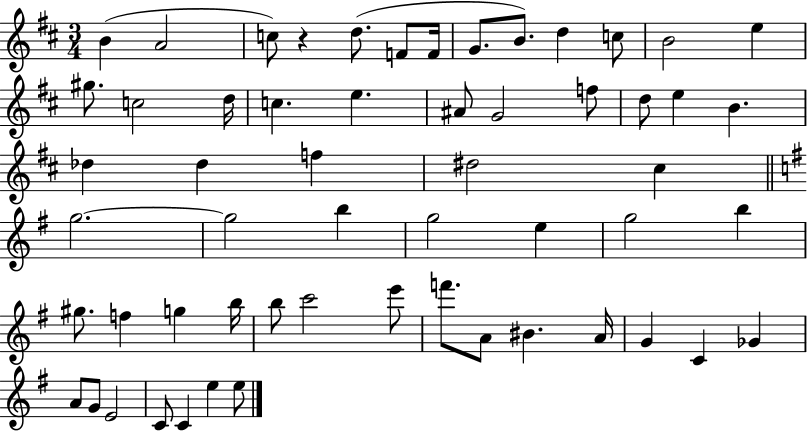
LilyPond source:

{
  \clef treble
  \numericTimeSignature
  \time 3/4
  \key d \major
  b'4( a'2 | c''8) r4 d''8.( f'8 f'16 | g'8. b'8.) d''4 c''8 | b'2 e''4 | \break gis''8. c''2 d''16 | c''4. e''4. | ais'8 g'2 f''8 | d''8 e''4 b'4. | \break des''4 des''4 f''4 | dis''2 cis''4 | \bar "||" \break \key g \major g''2.~ | g''2 b''4 | g''2 e''4 | g''2 b''4 | \break gis''8. f''4 g''4 b''16 | b''8 c'''2 e'''8 | f'''8. a'8 bis'4. a'16 | g'4 c'4 ges'4 | \break a'8 g'8 e'2 | c'8 c'4 e''4 e''8 | \bar "|."
}